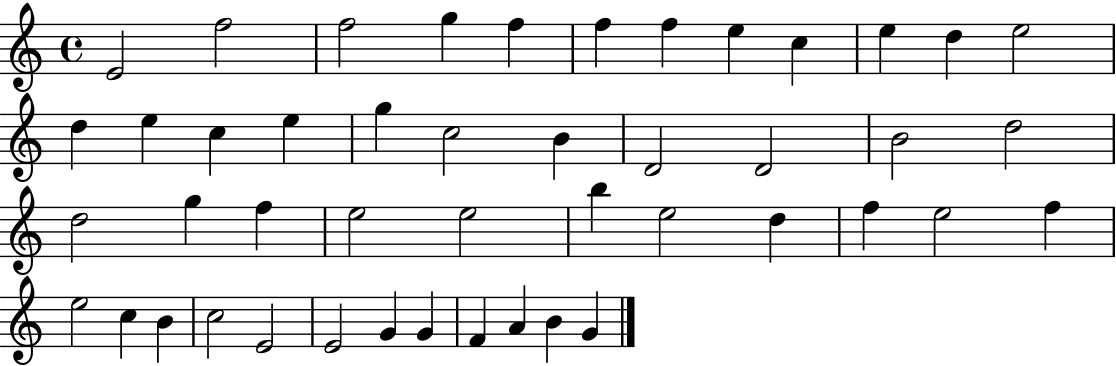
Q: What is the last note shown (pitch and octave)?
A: G4